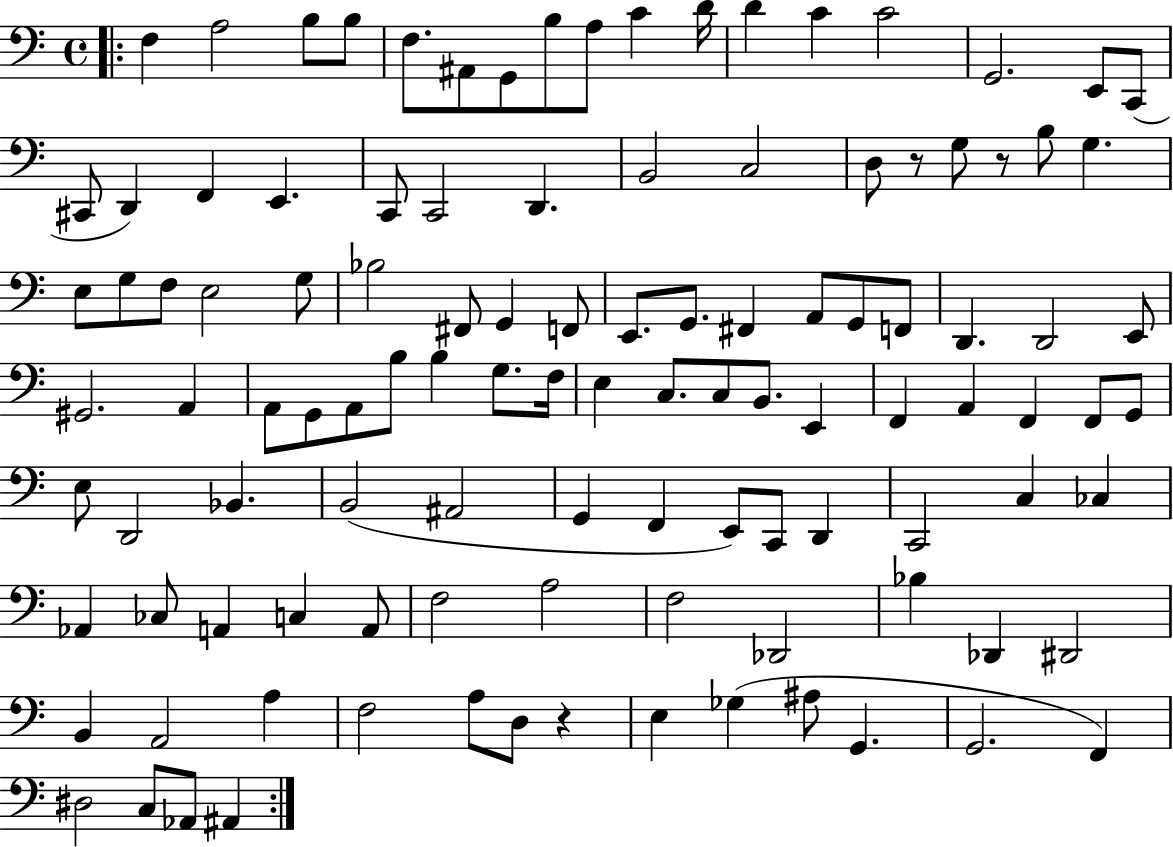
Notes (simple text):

F3/q A3/h B3/e B3/e F3/e. A#2/e G2/e B3/e A3/e C4/q D4/s D4/q C4/q C4/h G2/h. E2/e C2/e C#2/e D2/q F2/q E2/q. C2/e C2/h D2/q. B2/h C3/h D3/e R/e G3/e R/e B3/e G3/q. E3/e G3/e F3/e E3/h G3/e Bb3/h F#2/e G2/q F2/e E2/e. G2/e. F#2/q A2/e G2/e F2/e D2/q. D2/h E2/e G#2/h. A2/q A2/e G2/e A2/e B3/e B3/q G3/e. F3/s E3/q C3/e. C3/e B2/e. E2/q F2/q A2/q F2/q F2/e G2/e E3/e D2/h Bb2/q. B2/h A#2/h G2/q F2/q E2/e C2/e D2/q C2/h C3/q Cb3/q Ab2/q Cb3/e A2/q C3/q A2/e F3/h A3/h F3/h Db2/h Bb3/q Db2/q D#2/h B2/q A2/h A3/q F3/h A3/e D3/e R/q E3/q Gb3/q A#3/e G2/q. G2/h. F2/q D#3/h C3/e Ab2/e A#2/q